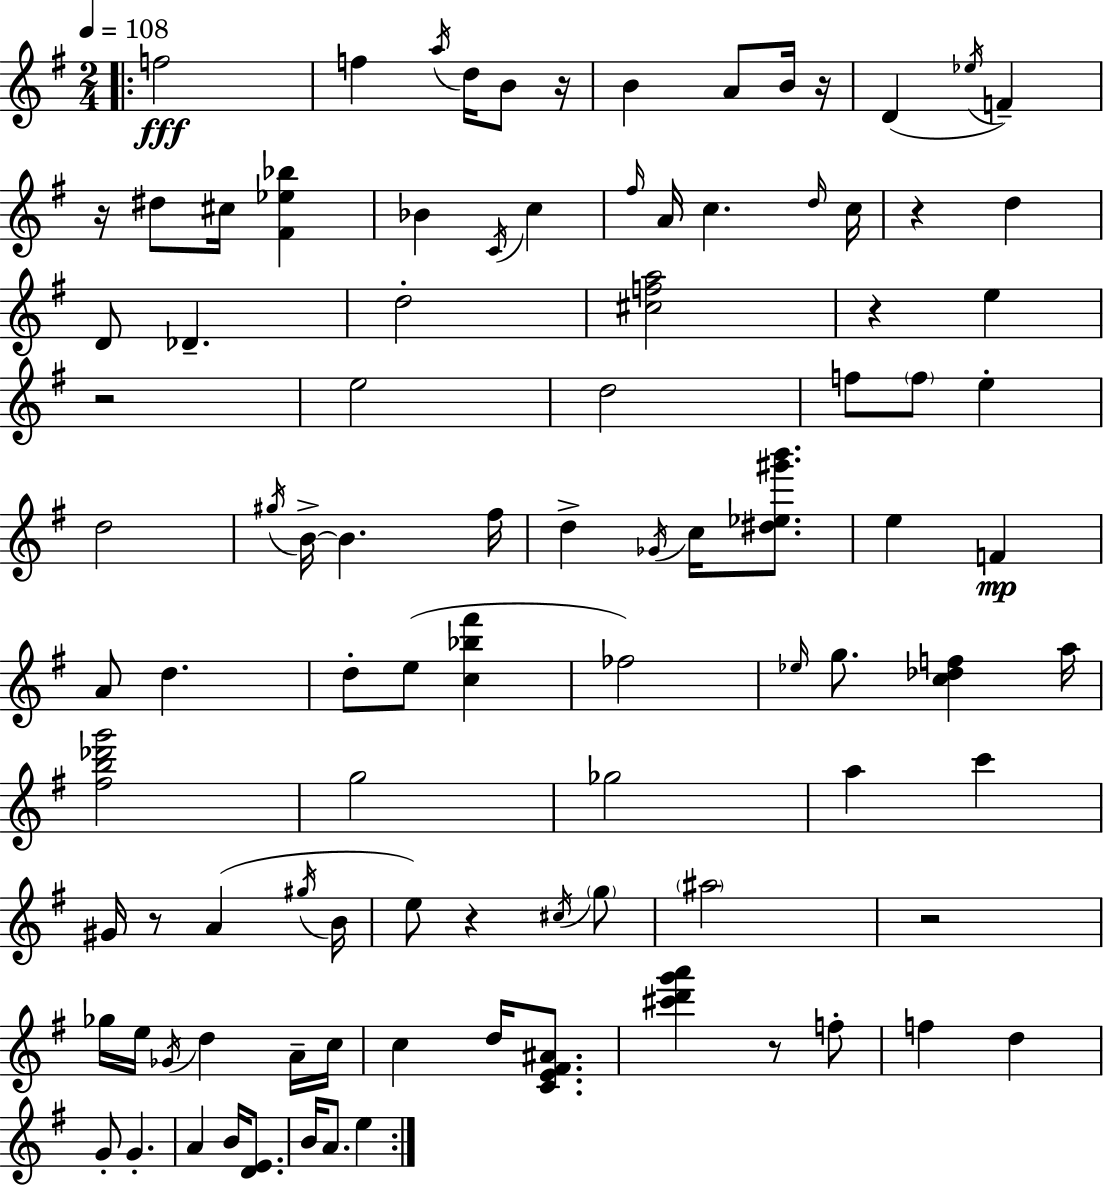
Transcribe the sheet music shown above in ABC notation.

X:1
T:
M:2/4
L:1/8
Q:1/4=108
K:G
|: !fff!=f4 | =f2 {/a/2} d/2 B z/2 | B2 A B/2 z/2 | (D2 {/_e/2} !tenuto!=F2) |
z/2 ^d ^c/2 [F_e_b]2 | _B2 {/C/2} c2 | {f/2} A/2 c3 {d/2} c/2 | z2 d2 |
D !tenuto!_D3 | .d4 | [^c=fa]4 | z2 e2 |
z4 | e4 | d4 | =f =f .e2 |
d4 | {/^g/2} !accent!B/2- B3 f/2 | !accent!d2 {/_G/2} c/2 [^d_e^g'b']3/2 | e2 !mp!=F2 |
A d3 | .d (e [c_bf']2 | _f4) | {_e/2} g3/2 [c_d=f]2 a/2 |
[fb_d'g']4 | g4 | _g4 | a2 c'2 |
^G/2 z (A2 {/^g/2} B/2 | e) z2 {/^c/2} g | ^a4 | z4 |
_g/2 e/2 {/_G/2} d2 !tenuto!A/2 c/2 | c2 d/2 [CEF^A]3/2 | [^c'd'g'a']2 z .=f | =f2 d2 |
.G .G3 | A2 B/2 [DE]3/2 | B/2 A3/2 e2 :|